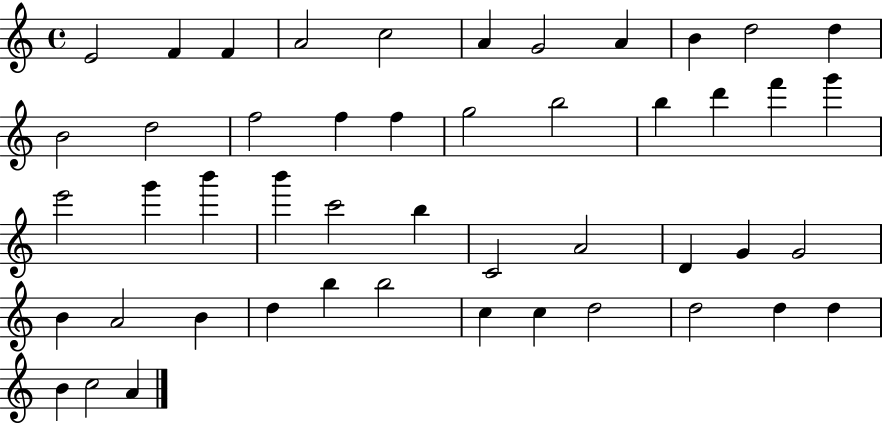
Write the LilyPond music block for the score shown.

{
  \clef treble
  \time 4/4
  \defaultTimeSignature
  \key c \major
  e'2 f'4 f'4 | a'2 c''2 | a'4 g'2 a'4 | b'4 d''2 d''4 | \break b'2 d''2 | f''2 f''4 f''4 | g''2 b''2 | b''4 d'''4 f'''4 g'''4 | \break e'''2 g'''4 b'''4 | b'''4 c'''2 b''4 | c'2 a'2 | d'4 g'4 g'2 | \break b'4 a'2 b'4 | d''4 b''4 b''2 | c''4 c''4 d''2 | d''2 d''4 d''4 | \break b'4 c''2 a'4 | \bar "|."
}